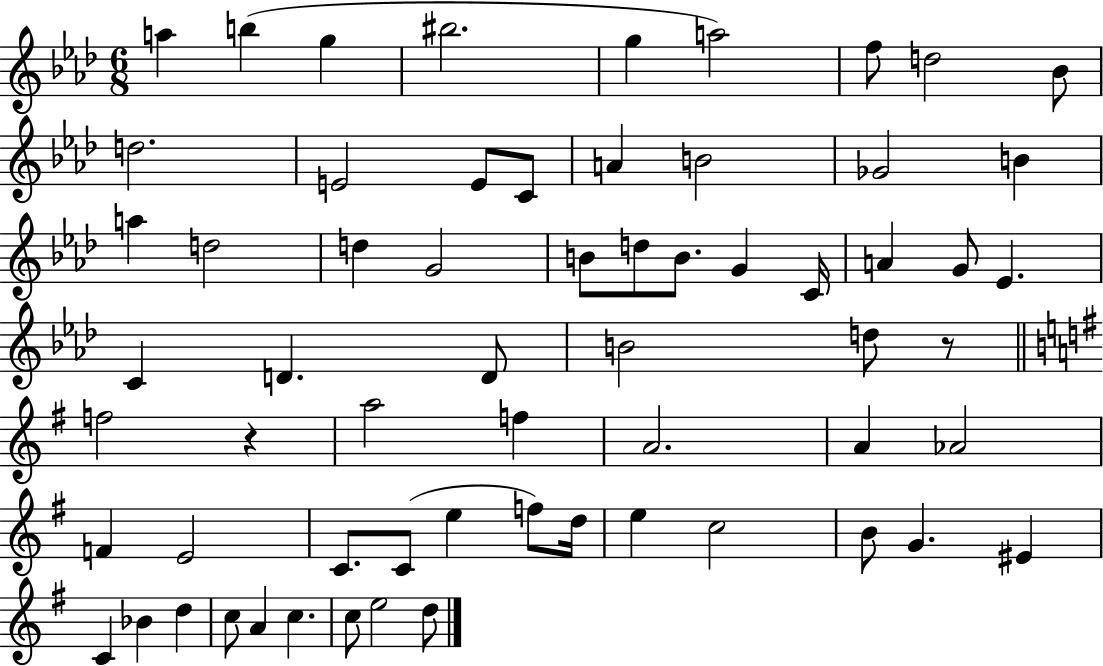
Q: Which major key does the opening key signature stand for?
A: Ab major